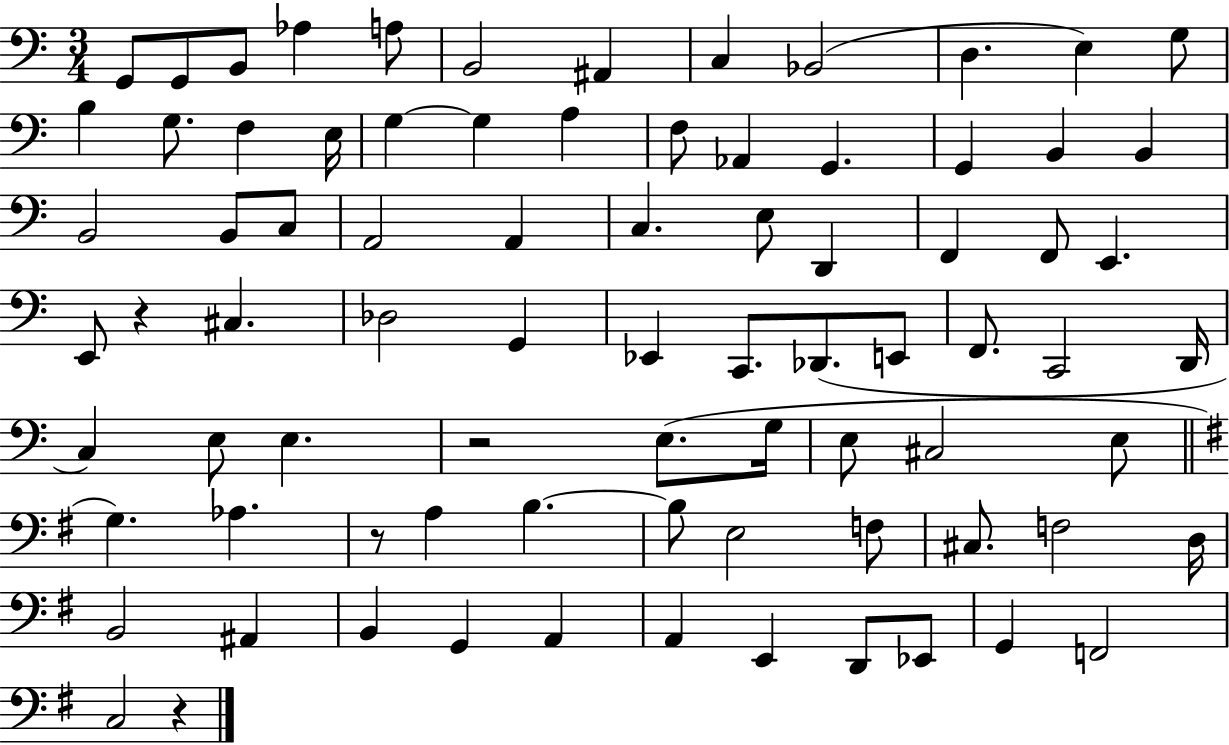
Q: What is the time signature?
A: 3/4